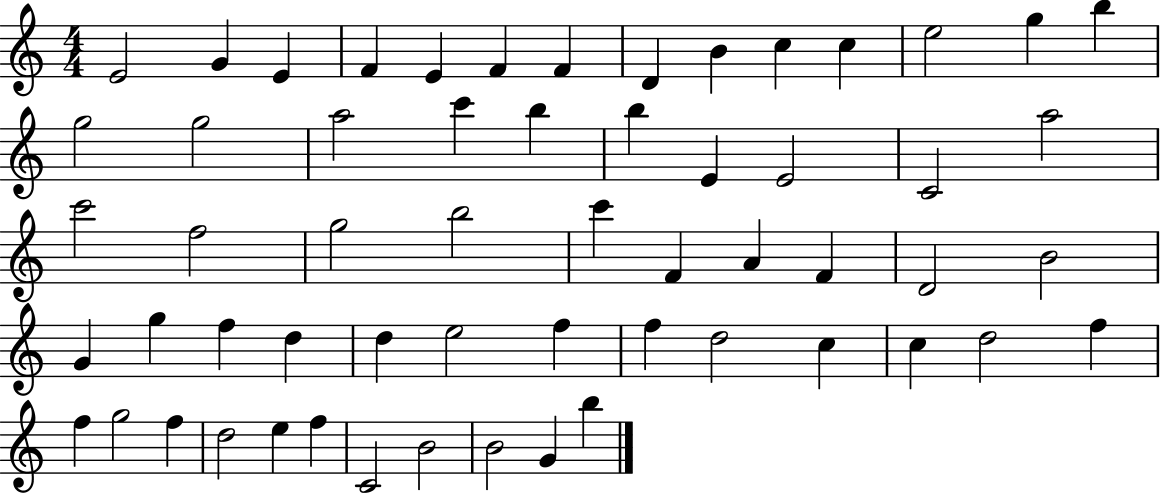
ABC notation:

X:1
T:
M:4/4
L:1/8
K:C
E4 G2 E2 | F2 E2 F2 F2 | D2 B2 c2 c2 | e4 g2 b2 |
g4 g4 | a4 c'2 b2 | b2 E2 E4 | C4 a4 |
c'4 f4 | g4 b4 | c'2 F2 A2 F2 | D4 B4 |
G2 g2 f2 d2 | d2 e4 f2 | f2 d4 c2 | c2 d4 f2 |
f2 g4 f2 | d4 e2 f2 | C4 B4 | B4 G2 b2 |]